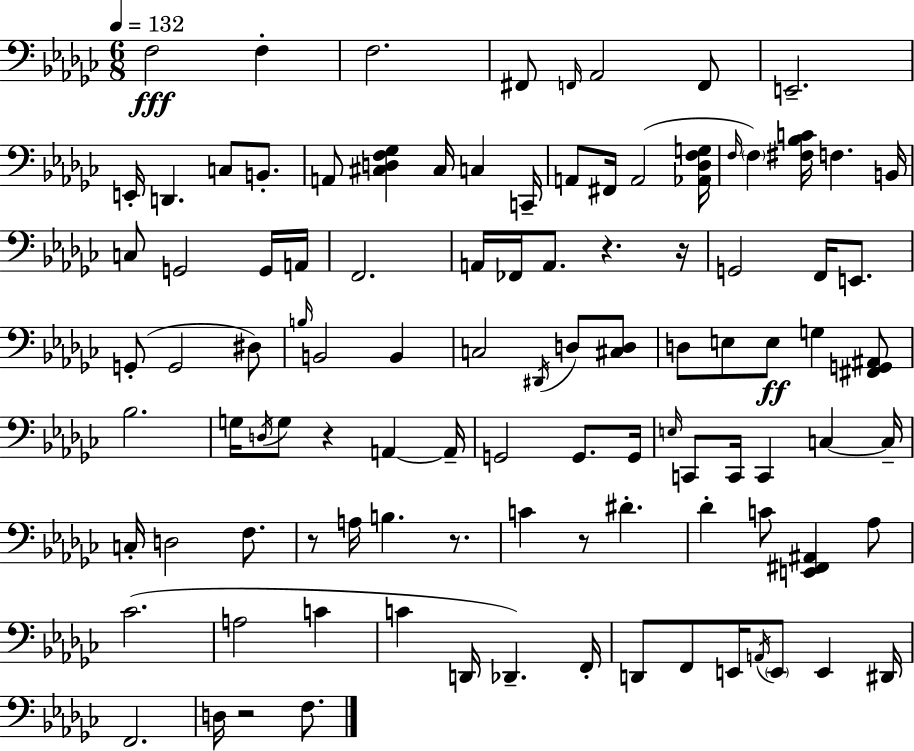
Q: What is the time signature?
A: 6/8